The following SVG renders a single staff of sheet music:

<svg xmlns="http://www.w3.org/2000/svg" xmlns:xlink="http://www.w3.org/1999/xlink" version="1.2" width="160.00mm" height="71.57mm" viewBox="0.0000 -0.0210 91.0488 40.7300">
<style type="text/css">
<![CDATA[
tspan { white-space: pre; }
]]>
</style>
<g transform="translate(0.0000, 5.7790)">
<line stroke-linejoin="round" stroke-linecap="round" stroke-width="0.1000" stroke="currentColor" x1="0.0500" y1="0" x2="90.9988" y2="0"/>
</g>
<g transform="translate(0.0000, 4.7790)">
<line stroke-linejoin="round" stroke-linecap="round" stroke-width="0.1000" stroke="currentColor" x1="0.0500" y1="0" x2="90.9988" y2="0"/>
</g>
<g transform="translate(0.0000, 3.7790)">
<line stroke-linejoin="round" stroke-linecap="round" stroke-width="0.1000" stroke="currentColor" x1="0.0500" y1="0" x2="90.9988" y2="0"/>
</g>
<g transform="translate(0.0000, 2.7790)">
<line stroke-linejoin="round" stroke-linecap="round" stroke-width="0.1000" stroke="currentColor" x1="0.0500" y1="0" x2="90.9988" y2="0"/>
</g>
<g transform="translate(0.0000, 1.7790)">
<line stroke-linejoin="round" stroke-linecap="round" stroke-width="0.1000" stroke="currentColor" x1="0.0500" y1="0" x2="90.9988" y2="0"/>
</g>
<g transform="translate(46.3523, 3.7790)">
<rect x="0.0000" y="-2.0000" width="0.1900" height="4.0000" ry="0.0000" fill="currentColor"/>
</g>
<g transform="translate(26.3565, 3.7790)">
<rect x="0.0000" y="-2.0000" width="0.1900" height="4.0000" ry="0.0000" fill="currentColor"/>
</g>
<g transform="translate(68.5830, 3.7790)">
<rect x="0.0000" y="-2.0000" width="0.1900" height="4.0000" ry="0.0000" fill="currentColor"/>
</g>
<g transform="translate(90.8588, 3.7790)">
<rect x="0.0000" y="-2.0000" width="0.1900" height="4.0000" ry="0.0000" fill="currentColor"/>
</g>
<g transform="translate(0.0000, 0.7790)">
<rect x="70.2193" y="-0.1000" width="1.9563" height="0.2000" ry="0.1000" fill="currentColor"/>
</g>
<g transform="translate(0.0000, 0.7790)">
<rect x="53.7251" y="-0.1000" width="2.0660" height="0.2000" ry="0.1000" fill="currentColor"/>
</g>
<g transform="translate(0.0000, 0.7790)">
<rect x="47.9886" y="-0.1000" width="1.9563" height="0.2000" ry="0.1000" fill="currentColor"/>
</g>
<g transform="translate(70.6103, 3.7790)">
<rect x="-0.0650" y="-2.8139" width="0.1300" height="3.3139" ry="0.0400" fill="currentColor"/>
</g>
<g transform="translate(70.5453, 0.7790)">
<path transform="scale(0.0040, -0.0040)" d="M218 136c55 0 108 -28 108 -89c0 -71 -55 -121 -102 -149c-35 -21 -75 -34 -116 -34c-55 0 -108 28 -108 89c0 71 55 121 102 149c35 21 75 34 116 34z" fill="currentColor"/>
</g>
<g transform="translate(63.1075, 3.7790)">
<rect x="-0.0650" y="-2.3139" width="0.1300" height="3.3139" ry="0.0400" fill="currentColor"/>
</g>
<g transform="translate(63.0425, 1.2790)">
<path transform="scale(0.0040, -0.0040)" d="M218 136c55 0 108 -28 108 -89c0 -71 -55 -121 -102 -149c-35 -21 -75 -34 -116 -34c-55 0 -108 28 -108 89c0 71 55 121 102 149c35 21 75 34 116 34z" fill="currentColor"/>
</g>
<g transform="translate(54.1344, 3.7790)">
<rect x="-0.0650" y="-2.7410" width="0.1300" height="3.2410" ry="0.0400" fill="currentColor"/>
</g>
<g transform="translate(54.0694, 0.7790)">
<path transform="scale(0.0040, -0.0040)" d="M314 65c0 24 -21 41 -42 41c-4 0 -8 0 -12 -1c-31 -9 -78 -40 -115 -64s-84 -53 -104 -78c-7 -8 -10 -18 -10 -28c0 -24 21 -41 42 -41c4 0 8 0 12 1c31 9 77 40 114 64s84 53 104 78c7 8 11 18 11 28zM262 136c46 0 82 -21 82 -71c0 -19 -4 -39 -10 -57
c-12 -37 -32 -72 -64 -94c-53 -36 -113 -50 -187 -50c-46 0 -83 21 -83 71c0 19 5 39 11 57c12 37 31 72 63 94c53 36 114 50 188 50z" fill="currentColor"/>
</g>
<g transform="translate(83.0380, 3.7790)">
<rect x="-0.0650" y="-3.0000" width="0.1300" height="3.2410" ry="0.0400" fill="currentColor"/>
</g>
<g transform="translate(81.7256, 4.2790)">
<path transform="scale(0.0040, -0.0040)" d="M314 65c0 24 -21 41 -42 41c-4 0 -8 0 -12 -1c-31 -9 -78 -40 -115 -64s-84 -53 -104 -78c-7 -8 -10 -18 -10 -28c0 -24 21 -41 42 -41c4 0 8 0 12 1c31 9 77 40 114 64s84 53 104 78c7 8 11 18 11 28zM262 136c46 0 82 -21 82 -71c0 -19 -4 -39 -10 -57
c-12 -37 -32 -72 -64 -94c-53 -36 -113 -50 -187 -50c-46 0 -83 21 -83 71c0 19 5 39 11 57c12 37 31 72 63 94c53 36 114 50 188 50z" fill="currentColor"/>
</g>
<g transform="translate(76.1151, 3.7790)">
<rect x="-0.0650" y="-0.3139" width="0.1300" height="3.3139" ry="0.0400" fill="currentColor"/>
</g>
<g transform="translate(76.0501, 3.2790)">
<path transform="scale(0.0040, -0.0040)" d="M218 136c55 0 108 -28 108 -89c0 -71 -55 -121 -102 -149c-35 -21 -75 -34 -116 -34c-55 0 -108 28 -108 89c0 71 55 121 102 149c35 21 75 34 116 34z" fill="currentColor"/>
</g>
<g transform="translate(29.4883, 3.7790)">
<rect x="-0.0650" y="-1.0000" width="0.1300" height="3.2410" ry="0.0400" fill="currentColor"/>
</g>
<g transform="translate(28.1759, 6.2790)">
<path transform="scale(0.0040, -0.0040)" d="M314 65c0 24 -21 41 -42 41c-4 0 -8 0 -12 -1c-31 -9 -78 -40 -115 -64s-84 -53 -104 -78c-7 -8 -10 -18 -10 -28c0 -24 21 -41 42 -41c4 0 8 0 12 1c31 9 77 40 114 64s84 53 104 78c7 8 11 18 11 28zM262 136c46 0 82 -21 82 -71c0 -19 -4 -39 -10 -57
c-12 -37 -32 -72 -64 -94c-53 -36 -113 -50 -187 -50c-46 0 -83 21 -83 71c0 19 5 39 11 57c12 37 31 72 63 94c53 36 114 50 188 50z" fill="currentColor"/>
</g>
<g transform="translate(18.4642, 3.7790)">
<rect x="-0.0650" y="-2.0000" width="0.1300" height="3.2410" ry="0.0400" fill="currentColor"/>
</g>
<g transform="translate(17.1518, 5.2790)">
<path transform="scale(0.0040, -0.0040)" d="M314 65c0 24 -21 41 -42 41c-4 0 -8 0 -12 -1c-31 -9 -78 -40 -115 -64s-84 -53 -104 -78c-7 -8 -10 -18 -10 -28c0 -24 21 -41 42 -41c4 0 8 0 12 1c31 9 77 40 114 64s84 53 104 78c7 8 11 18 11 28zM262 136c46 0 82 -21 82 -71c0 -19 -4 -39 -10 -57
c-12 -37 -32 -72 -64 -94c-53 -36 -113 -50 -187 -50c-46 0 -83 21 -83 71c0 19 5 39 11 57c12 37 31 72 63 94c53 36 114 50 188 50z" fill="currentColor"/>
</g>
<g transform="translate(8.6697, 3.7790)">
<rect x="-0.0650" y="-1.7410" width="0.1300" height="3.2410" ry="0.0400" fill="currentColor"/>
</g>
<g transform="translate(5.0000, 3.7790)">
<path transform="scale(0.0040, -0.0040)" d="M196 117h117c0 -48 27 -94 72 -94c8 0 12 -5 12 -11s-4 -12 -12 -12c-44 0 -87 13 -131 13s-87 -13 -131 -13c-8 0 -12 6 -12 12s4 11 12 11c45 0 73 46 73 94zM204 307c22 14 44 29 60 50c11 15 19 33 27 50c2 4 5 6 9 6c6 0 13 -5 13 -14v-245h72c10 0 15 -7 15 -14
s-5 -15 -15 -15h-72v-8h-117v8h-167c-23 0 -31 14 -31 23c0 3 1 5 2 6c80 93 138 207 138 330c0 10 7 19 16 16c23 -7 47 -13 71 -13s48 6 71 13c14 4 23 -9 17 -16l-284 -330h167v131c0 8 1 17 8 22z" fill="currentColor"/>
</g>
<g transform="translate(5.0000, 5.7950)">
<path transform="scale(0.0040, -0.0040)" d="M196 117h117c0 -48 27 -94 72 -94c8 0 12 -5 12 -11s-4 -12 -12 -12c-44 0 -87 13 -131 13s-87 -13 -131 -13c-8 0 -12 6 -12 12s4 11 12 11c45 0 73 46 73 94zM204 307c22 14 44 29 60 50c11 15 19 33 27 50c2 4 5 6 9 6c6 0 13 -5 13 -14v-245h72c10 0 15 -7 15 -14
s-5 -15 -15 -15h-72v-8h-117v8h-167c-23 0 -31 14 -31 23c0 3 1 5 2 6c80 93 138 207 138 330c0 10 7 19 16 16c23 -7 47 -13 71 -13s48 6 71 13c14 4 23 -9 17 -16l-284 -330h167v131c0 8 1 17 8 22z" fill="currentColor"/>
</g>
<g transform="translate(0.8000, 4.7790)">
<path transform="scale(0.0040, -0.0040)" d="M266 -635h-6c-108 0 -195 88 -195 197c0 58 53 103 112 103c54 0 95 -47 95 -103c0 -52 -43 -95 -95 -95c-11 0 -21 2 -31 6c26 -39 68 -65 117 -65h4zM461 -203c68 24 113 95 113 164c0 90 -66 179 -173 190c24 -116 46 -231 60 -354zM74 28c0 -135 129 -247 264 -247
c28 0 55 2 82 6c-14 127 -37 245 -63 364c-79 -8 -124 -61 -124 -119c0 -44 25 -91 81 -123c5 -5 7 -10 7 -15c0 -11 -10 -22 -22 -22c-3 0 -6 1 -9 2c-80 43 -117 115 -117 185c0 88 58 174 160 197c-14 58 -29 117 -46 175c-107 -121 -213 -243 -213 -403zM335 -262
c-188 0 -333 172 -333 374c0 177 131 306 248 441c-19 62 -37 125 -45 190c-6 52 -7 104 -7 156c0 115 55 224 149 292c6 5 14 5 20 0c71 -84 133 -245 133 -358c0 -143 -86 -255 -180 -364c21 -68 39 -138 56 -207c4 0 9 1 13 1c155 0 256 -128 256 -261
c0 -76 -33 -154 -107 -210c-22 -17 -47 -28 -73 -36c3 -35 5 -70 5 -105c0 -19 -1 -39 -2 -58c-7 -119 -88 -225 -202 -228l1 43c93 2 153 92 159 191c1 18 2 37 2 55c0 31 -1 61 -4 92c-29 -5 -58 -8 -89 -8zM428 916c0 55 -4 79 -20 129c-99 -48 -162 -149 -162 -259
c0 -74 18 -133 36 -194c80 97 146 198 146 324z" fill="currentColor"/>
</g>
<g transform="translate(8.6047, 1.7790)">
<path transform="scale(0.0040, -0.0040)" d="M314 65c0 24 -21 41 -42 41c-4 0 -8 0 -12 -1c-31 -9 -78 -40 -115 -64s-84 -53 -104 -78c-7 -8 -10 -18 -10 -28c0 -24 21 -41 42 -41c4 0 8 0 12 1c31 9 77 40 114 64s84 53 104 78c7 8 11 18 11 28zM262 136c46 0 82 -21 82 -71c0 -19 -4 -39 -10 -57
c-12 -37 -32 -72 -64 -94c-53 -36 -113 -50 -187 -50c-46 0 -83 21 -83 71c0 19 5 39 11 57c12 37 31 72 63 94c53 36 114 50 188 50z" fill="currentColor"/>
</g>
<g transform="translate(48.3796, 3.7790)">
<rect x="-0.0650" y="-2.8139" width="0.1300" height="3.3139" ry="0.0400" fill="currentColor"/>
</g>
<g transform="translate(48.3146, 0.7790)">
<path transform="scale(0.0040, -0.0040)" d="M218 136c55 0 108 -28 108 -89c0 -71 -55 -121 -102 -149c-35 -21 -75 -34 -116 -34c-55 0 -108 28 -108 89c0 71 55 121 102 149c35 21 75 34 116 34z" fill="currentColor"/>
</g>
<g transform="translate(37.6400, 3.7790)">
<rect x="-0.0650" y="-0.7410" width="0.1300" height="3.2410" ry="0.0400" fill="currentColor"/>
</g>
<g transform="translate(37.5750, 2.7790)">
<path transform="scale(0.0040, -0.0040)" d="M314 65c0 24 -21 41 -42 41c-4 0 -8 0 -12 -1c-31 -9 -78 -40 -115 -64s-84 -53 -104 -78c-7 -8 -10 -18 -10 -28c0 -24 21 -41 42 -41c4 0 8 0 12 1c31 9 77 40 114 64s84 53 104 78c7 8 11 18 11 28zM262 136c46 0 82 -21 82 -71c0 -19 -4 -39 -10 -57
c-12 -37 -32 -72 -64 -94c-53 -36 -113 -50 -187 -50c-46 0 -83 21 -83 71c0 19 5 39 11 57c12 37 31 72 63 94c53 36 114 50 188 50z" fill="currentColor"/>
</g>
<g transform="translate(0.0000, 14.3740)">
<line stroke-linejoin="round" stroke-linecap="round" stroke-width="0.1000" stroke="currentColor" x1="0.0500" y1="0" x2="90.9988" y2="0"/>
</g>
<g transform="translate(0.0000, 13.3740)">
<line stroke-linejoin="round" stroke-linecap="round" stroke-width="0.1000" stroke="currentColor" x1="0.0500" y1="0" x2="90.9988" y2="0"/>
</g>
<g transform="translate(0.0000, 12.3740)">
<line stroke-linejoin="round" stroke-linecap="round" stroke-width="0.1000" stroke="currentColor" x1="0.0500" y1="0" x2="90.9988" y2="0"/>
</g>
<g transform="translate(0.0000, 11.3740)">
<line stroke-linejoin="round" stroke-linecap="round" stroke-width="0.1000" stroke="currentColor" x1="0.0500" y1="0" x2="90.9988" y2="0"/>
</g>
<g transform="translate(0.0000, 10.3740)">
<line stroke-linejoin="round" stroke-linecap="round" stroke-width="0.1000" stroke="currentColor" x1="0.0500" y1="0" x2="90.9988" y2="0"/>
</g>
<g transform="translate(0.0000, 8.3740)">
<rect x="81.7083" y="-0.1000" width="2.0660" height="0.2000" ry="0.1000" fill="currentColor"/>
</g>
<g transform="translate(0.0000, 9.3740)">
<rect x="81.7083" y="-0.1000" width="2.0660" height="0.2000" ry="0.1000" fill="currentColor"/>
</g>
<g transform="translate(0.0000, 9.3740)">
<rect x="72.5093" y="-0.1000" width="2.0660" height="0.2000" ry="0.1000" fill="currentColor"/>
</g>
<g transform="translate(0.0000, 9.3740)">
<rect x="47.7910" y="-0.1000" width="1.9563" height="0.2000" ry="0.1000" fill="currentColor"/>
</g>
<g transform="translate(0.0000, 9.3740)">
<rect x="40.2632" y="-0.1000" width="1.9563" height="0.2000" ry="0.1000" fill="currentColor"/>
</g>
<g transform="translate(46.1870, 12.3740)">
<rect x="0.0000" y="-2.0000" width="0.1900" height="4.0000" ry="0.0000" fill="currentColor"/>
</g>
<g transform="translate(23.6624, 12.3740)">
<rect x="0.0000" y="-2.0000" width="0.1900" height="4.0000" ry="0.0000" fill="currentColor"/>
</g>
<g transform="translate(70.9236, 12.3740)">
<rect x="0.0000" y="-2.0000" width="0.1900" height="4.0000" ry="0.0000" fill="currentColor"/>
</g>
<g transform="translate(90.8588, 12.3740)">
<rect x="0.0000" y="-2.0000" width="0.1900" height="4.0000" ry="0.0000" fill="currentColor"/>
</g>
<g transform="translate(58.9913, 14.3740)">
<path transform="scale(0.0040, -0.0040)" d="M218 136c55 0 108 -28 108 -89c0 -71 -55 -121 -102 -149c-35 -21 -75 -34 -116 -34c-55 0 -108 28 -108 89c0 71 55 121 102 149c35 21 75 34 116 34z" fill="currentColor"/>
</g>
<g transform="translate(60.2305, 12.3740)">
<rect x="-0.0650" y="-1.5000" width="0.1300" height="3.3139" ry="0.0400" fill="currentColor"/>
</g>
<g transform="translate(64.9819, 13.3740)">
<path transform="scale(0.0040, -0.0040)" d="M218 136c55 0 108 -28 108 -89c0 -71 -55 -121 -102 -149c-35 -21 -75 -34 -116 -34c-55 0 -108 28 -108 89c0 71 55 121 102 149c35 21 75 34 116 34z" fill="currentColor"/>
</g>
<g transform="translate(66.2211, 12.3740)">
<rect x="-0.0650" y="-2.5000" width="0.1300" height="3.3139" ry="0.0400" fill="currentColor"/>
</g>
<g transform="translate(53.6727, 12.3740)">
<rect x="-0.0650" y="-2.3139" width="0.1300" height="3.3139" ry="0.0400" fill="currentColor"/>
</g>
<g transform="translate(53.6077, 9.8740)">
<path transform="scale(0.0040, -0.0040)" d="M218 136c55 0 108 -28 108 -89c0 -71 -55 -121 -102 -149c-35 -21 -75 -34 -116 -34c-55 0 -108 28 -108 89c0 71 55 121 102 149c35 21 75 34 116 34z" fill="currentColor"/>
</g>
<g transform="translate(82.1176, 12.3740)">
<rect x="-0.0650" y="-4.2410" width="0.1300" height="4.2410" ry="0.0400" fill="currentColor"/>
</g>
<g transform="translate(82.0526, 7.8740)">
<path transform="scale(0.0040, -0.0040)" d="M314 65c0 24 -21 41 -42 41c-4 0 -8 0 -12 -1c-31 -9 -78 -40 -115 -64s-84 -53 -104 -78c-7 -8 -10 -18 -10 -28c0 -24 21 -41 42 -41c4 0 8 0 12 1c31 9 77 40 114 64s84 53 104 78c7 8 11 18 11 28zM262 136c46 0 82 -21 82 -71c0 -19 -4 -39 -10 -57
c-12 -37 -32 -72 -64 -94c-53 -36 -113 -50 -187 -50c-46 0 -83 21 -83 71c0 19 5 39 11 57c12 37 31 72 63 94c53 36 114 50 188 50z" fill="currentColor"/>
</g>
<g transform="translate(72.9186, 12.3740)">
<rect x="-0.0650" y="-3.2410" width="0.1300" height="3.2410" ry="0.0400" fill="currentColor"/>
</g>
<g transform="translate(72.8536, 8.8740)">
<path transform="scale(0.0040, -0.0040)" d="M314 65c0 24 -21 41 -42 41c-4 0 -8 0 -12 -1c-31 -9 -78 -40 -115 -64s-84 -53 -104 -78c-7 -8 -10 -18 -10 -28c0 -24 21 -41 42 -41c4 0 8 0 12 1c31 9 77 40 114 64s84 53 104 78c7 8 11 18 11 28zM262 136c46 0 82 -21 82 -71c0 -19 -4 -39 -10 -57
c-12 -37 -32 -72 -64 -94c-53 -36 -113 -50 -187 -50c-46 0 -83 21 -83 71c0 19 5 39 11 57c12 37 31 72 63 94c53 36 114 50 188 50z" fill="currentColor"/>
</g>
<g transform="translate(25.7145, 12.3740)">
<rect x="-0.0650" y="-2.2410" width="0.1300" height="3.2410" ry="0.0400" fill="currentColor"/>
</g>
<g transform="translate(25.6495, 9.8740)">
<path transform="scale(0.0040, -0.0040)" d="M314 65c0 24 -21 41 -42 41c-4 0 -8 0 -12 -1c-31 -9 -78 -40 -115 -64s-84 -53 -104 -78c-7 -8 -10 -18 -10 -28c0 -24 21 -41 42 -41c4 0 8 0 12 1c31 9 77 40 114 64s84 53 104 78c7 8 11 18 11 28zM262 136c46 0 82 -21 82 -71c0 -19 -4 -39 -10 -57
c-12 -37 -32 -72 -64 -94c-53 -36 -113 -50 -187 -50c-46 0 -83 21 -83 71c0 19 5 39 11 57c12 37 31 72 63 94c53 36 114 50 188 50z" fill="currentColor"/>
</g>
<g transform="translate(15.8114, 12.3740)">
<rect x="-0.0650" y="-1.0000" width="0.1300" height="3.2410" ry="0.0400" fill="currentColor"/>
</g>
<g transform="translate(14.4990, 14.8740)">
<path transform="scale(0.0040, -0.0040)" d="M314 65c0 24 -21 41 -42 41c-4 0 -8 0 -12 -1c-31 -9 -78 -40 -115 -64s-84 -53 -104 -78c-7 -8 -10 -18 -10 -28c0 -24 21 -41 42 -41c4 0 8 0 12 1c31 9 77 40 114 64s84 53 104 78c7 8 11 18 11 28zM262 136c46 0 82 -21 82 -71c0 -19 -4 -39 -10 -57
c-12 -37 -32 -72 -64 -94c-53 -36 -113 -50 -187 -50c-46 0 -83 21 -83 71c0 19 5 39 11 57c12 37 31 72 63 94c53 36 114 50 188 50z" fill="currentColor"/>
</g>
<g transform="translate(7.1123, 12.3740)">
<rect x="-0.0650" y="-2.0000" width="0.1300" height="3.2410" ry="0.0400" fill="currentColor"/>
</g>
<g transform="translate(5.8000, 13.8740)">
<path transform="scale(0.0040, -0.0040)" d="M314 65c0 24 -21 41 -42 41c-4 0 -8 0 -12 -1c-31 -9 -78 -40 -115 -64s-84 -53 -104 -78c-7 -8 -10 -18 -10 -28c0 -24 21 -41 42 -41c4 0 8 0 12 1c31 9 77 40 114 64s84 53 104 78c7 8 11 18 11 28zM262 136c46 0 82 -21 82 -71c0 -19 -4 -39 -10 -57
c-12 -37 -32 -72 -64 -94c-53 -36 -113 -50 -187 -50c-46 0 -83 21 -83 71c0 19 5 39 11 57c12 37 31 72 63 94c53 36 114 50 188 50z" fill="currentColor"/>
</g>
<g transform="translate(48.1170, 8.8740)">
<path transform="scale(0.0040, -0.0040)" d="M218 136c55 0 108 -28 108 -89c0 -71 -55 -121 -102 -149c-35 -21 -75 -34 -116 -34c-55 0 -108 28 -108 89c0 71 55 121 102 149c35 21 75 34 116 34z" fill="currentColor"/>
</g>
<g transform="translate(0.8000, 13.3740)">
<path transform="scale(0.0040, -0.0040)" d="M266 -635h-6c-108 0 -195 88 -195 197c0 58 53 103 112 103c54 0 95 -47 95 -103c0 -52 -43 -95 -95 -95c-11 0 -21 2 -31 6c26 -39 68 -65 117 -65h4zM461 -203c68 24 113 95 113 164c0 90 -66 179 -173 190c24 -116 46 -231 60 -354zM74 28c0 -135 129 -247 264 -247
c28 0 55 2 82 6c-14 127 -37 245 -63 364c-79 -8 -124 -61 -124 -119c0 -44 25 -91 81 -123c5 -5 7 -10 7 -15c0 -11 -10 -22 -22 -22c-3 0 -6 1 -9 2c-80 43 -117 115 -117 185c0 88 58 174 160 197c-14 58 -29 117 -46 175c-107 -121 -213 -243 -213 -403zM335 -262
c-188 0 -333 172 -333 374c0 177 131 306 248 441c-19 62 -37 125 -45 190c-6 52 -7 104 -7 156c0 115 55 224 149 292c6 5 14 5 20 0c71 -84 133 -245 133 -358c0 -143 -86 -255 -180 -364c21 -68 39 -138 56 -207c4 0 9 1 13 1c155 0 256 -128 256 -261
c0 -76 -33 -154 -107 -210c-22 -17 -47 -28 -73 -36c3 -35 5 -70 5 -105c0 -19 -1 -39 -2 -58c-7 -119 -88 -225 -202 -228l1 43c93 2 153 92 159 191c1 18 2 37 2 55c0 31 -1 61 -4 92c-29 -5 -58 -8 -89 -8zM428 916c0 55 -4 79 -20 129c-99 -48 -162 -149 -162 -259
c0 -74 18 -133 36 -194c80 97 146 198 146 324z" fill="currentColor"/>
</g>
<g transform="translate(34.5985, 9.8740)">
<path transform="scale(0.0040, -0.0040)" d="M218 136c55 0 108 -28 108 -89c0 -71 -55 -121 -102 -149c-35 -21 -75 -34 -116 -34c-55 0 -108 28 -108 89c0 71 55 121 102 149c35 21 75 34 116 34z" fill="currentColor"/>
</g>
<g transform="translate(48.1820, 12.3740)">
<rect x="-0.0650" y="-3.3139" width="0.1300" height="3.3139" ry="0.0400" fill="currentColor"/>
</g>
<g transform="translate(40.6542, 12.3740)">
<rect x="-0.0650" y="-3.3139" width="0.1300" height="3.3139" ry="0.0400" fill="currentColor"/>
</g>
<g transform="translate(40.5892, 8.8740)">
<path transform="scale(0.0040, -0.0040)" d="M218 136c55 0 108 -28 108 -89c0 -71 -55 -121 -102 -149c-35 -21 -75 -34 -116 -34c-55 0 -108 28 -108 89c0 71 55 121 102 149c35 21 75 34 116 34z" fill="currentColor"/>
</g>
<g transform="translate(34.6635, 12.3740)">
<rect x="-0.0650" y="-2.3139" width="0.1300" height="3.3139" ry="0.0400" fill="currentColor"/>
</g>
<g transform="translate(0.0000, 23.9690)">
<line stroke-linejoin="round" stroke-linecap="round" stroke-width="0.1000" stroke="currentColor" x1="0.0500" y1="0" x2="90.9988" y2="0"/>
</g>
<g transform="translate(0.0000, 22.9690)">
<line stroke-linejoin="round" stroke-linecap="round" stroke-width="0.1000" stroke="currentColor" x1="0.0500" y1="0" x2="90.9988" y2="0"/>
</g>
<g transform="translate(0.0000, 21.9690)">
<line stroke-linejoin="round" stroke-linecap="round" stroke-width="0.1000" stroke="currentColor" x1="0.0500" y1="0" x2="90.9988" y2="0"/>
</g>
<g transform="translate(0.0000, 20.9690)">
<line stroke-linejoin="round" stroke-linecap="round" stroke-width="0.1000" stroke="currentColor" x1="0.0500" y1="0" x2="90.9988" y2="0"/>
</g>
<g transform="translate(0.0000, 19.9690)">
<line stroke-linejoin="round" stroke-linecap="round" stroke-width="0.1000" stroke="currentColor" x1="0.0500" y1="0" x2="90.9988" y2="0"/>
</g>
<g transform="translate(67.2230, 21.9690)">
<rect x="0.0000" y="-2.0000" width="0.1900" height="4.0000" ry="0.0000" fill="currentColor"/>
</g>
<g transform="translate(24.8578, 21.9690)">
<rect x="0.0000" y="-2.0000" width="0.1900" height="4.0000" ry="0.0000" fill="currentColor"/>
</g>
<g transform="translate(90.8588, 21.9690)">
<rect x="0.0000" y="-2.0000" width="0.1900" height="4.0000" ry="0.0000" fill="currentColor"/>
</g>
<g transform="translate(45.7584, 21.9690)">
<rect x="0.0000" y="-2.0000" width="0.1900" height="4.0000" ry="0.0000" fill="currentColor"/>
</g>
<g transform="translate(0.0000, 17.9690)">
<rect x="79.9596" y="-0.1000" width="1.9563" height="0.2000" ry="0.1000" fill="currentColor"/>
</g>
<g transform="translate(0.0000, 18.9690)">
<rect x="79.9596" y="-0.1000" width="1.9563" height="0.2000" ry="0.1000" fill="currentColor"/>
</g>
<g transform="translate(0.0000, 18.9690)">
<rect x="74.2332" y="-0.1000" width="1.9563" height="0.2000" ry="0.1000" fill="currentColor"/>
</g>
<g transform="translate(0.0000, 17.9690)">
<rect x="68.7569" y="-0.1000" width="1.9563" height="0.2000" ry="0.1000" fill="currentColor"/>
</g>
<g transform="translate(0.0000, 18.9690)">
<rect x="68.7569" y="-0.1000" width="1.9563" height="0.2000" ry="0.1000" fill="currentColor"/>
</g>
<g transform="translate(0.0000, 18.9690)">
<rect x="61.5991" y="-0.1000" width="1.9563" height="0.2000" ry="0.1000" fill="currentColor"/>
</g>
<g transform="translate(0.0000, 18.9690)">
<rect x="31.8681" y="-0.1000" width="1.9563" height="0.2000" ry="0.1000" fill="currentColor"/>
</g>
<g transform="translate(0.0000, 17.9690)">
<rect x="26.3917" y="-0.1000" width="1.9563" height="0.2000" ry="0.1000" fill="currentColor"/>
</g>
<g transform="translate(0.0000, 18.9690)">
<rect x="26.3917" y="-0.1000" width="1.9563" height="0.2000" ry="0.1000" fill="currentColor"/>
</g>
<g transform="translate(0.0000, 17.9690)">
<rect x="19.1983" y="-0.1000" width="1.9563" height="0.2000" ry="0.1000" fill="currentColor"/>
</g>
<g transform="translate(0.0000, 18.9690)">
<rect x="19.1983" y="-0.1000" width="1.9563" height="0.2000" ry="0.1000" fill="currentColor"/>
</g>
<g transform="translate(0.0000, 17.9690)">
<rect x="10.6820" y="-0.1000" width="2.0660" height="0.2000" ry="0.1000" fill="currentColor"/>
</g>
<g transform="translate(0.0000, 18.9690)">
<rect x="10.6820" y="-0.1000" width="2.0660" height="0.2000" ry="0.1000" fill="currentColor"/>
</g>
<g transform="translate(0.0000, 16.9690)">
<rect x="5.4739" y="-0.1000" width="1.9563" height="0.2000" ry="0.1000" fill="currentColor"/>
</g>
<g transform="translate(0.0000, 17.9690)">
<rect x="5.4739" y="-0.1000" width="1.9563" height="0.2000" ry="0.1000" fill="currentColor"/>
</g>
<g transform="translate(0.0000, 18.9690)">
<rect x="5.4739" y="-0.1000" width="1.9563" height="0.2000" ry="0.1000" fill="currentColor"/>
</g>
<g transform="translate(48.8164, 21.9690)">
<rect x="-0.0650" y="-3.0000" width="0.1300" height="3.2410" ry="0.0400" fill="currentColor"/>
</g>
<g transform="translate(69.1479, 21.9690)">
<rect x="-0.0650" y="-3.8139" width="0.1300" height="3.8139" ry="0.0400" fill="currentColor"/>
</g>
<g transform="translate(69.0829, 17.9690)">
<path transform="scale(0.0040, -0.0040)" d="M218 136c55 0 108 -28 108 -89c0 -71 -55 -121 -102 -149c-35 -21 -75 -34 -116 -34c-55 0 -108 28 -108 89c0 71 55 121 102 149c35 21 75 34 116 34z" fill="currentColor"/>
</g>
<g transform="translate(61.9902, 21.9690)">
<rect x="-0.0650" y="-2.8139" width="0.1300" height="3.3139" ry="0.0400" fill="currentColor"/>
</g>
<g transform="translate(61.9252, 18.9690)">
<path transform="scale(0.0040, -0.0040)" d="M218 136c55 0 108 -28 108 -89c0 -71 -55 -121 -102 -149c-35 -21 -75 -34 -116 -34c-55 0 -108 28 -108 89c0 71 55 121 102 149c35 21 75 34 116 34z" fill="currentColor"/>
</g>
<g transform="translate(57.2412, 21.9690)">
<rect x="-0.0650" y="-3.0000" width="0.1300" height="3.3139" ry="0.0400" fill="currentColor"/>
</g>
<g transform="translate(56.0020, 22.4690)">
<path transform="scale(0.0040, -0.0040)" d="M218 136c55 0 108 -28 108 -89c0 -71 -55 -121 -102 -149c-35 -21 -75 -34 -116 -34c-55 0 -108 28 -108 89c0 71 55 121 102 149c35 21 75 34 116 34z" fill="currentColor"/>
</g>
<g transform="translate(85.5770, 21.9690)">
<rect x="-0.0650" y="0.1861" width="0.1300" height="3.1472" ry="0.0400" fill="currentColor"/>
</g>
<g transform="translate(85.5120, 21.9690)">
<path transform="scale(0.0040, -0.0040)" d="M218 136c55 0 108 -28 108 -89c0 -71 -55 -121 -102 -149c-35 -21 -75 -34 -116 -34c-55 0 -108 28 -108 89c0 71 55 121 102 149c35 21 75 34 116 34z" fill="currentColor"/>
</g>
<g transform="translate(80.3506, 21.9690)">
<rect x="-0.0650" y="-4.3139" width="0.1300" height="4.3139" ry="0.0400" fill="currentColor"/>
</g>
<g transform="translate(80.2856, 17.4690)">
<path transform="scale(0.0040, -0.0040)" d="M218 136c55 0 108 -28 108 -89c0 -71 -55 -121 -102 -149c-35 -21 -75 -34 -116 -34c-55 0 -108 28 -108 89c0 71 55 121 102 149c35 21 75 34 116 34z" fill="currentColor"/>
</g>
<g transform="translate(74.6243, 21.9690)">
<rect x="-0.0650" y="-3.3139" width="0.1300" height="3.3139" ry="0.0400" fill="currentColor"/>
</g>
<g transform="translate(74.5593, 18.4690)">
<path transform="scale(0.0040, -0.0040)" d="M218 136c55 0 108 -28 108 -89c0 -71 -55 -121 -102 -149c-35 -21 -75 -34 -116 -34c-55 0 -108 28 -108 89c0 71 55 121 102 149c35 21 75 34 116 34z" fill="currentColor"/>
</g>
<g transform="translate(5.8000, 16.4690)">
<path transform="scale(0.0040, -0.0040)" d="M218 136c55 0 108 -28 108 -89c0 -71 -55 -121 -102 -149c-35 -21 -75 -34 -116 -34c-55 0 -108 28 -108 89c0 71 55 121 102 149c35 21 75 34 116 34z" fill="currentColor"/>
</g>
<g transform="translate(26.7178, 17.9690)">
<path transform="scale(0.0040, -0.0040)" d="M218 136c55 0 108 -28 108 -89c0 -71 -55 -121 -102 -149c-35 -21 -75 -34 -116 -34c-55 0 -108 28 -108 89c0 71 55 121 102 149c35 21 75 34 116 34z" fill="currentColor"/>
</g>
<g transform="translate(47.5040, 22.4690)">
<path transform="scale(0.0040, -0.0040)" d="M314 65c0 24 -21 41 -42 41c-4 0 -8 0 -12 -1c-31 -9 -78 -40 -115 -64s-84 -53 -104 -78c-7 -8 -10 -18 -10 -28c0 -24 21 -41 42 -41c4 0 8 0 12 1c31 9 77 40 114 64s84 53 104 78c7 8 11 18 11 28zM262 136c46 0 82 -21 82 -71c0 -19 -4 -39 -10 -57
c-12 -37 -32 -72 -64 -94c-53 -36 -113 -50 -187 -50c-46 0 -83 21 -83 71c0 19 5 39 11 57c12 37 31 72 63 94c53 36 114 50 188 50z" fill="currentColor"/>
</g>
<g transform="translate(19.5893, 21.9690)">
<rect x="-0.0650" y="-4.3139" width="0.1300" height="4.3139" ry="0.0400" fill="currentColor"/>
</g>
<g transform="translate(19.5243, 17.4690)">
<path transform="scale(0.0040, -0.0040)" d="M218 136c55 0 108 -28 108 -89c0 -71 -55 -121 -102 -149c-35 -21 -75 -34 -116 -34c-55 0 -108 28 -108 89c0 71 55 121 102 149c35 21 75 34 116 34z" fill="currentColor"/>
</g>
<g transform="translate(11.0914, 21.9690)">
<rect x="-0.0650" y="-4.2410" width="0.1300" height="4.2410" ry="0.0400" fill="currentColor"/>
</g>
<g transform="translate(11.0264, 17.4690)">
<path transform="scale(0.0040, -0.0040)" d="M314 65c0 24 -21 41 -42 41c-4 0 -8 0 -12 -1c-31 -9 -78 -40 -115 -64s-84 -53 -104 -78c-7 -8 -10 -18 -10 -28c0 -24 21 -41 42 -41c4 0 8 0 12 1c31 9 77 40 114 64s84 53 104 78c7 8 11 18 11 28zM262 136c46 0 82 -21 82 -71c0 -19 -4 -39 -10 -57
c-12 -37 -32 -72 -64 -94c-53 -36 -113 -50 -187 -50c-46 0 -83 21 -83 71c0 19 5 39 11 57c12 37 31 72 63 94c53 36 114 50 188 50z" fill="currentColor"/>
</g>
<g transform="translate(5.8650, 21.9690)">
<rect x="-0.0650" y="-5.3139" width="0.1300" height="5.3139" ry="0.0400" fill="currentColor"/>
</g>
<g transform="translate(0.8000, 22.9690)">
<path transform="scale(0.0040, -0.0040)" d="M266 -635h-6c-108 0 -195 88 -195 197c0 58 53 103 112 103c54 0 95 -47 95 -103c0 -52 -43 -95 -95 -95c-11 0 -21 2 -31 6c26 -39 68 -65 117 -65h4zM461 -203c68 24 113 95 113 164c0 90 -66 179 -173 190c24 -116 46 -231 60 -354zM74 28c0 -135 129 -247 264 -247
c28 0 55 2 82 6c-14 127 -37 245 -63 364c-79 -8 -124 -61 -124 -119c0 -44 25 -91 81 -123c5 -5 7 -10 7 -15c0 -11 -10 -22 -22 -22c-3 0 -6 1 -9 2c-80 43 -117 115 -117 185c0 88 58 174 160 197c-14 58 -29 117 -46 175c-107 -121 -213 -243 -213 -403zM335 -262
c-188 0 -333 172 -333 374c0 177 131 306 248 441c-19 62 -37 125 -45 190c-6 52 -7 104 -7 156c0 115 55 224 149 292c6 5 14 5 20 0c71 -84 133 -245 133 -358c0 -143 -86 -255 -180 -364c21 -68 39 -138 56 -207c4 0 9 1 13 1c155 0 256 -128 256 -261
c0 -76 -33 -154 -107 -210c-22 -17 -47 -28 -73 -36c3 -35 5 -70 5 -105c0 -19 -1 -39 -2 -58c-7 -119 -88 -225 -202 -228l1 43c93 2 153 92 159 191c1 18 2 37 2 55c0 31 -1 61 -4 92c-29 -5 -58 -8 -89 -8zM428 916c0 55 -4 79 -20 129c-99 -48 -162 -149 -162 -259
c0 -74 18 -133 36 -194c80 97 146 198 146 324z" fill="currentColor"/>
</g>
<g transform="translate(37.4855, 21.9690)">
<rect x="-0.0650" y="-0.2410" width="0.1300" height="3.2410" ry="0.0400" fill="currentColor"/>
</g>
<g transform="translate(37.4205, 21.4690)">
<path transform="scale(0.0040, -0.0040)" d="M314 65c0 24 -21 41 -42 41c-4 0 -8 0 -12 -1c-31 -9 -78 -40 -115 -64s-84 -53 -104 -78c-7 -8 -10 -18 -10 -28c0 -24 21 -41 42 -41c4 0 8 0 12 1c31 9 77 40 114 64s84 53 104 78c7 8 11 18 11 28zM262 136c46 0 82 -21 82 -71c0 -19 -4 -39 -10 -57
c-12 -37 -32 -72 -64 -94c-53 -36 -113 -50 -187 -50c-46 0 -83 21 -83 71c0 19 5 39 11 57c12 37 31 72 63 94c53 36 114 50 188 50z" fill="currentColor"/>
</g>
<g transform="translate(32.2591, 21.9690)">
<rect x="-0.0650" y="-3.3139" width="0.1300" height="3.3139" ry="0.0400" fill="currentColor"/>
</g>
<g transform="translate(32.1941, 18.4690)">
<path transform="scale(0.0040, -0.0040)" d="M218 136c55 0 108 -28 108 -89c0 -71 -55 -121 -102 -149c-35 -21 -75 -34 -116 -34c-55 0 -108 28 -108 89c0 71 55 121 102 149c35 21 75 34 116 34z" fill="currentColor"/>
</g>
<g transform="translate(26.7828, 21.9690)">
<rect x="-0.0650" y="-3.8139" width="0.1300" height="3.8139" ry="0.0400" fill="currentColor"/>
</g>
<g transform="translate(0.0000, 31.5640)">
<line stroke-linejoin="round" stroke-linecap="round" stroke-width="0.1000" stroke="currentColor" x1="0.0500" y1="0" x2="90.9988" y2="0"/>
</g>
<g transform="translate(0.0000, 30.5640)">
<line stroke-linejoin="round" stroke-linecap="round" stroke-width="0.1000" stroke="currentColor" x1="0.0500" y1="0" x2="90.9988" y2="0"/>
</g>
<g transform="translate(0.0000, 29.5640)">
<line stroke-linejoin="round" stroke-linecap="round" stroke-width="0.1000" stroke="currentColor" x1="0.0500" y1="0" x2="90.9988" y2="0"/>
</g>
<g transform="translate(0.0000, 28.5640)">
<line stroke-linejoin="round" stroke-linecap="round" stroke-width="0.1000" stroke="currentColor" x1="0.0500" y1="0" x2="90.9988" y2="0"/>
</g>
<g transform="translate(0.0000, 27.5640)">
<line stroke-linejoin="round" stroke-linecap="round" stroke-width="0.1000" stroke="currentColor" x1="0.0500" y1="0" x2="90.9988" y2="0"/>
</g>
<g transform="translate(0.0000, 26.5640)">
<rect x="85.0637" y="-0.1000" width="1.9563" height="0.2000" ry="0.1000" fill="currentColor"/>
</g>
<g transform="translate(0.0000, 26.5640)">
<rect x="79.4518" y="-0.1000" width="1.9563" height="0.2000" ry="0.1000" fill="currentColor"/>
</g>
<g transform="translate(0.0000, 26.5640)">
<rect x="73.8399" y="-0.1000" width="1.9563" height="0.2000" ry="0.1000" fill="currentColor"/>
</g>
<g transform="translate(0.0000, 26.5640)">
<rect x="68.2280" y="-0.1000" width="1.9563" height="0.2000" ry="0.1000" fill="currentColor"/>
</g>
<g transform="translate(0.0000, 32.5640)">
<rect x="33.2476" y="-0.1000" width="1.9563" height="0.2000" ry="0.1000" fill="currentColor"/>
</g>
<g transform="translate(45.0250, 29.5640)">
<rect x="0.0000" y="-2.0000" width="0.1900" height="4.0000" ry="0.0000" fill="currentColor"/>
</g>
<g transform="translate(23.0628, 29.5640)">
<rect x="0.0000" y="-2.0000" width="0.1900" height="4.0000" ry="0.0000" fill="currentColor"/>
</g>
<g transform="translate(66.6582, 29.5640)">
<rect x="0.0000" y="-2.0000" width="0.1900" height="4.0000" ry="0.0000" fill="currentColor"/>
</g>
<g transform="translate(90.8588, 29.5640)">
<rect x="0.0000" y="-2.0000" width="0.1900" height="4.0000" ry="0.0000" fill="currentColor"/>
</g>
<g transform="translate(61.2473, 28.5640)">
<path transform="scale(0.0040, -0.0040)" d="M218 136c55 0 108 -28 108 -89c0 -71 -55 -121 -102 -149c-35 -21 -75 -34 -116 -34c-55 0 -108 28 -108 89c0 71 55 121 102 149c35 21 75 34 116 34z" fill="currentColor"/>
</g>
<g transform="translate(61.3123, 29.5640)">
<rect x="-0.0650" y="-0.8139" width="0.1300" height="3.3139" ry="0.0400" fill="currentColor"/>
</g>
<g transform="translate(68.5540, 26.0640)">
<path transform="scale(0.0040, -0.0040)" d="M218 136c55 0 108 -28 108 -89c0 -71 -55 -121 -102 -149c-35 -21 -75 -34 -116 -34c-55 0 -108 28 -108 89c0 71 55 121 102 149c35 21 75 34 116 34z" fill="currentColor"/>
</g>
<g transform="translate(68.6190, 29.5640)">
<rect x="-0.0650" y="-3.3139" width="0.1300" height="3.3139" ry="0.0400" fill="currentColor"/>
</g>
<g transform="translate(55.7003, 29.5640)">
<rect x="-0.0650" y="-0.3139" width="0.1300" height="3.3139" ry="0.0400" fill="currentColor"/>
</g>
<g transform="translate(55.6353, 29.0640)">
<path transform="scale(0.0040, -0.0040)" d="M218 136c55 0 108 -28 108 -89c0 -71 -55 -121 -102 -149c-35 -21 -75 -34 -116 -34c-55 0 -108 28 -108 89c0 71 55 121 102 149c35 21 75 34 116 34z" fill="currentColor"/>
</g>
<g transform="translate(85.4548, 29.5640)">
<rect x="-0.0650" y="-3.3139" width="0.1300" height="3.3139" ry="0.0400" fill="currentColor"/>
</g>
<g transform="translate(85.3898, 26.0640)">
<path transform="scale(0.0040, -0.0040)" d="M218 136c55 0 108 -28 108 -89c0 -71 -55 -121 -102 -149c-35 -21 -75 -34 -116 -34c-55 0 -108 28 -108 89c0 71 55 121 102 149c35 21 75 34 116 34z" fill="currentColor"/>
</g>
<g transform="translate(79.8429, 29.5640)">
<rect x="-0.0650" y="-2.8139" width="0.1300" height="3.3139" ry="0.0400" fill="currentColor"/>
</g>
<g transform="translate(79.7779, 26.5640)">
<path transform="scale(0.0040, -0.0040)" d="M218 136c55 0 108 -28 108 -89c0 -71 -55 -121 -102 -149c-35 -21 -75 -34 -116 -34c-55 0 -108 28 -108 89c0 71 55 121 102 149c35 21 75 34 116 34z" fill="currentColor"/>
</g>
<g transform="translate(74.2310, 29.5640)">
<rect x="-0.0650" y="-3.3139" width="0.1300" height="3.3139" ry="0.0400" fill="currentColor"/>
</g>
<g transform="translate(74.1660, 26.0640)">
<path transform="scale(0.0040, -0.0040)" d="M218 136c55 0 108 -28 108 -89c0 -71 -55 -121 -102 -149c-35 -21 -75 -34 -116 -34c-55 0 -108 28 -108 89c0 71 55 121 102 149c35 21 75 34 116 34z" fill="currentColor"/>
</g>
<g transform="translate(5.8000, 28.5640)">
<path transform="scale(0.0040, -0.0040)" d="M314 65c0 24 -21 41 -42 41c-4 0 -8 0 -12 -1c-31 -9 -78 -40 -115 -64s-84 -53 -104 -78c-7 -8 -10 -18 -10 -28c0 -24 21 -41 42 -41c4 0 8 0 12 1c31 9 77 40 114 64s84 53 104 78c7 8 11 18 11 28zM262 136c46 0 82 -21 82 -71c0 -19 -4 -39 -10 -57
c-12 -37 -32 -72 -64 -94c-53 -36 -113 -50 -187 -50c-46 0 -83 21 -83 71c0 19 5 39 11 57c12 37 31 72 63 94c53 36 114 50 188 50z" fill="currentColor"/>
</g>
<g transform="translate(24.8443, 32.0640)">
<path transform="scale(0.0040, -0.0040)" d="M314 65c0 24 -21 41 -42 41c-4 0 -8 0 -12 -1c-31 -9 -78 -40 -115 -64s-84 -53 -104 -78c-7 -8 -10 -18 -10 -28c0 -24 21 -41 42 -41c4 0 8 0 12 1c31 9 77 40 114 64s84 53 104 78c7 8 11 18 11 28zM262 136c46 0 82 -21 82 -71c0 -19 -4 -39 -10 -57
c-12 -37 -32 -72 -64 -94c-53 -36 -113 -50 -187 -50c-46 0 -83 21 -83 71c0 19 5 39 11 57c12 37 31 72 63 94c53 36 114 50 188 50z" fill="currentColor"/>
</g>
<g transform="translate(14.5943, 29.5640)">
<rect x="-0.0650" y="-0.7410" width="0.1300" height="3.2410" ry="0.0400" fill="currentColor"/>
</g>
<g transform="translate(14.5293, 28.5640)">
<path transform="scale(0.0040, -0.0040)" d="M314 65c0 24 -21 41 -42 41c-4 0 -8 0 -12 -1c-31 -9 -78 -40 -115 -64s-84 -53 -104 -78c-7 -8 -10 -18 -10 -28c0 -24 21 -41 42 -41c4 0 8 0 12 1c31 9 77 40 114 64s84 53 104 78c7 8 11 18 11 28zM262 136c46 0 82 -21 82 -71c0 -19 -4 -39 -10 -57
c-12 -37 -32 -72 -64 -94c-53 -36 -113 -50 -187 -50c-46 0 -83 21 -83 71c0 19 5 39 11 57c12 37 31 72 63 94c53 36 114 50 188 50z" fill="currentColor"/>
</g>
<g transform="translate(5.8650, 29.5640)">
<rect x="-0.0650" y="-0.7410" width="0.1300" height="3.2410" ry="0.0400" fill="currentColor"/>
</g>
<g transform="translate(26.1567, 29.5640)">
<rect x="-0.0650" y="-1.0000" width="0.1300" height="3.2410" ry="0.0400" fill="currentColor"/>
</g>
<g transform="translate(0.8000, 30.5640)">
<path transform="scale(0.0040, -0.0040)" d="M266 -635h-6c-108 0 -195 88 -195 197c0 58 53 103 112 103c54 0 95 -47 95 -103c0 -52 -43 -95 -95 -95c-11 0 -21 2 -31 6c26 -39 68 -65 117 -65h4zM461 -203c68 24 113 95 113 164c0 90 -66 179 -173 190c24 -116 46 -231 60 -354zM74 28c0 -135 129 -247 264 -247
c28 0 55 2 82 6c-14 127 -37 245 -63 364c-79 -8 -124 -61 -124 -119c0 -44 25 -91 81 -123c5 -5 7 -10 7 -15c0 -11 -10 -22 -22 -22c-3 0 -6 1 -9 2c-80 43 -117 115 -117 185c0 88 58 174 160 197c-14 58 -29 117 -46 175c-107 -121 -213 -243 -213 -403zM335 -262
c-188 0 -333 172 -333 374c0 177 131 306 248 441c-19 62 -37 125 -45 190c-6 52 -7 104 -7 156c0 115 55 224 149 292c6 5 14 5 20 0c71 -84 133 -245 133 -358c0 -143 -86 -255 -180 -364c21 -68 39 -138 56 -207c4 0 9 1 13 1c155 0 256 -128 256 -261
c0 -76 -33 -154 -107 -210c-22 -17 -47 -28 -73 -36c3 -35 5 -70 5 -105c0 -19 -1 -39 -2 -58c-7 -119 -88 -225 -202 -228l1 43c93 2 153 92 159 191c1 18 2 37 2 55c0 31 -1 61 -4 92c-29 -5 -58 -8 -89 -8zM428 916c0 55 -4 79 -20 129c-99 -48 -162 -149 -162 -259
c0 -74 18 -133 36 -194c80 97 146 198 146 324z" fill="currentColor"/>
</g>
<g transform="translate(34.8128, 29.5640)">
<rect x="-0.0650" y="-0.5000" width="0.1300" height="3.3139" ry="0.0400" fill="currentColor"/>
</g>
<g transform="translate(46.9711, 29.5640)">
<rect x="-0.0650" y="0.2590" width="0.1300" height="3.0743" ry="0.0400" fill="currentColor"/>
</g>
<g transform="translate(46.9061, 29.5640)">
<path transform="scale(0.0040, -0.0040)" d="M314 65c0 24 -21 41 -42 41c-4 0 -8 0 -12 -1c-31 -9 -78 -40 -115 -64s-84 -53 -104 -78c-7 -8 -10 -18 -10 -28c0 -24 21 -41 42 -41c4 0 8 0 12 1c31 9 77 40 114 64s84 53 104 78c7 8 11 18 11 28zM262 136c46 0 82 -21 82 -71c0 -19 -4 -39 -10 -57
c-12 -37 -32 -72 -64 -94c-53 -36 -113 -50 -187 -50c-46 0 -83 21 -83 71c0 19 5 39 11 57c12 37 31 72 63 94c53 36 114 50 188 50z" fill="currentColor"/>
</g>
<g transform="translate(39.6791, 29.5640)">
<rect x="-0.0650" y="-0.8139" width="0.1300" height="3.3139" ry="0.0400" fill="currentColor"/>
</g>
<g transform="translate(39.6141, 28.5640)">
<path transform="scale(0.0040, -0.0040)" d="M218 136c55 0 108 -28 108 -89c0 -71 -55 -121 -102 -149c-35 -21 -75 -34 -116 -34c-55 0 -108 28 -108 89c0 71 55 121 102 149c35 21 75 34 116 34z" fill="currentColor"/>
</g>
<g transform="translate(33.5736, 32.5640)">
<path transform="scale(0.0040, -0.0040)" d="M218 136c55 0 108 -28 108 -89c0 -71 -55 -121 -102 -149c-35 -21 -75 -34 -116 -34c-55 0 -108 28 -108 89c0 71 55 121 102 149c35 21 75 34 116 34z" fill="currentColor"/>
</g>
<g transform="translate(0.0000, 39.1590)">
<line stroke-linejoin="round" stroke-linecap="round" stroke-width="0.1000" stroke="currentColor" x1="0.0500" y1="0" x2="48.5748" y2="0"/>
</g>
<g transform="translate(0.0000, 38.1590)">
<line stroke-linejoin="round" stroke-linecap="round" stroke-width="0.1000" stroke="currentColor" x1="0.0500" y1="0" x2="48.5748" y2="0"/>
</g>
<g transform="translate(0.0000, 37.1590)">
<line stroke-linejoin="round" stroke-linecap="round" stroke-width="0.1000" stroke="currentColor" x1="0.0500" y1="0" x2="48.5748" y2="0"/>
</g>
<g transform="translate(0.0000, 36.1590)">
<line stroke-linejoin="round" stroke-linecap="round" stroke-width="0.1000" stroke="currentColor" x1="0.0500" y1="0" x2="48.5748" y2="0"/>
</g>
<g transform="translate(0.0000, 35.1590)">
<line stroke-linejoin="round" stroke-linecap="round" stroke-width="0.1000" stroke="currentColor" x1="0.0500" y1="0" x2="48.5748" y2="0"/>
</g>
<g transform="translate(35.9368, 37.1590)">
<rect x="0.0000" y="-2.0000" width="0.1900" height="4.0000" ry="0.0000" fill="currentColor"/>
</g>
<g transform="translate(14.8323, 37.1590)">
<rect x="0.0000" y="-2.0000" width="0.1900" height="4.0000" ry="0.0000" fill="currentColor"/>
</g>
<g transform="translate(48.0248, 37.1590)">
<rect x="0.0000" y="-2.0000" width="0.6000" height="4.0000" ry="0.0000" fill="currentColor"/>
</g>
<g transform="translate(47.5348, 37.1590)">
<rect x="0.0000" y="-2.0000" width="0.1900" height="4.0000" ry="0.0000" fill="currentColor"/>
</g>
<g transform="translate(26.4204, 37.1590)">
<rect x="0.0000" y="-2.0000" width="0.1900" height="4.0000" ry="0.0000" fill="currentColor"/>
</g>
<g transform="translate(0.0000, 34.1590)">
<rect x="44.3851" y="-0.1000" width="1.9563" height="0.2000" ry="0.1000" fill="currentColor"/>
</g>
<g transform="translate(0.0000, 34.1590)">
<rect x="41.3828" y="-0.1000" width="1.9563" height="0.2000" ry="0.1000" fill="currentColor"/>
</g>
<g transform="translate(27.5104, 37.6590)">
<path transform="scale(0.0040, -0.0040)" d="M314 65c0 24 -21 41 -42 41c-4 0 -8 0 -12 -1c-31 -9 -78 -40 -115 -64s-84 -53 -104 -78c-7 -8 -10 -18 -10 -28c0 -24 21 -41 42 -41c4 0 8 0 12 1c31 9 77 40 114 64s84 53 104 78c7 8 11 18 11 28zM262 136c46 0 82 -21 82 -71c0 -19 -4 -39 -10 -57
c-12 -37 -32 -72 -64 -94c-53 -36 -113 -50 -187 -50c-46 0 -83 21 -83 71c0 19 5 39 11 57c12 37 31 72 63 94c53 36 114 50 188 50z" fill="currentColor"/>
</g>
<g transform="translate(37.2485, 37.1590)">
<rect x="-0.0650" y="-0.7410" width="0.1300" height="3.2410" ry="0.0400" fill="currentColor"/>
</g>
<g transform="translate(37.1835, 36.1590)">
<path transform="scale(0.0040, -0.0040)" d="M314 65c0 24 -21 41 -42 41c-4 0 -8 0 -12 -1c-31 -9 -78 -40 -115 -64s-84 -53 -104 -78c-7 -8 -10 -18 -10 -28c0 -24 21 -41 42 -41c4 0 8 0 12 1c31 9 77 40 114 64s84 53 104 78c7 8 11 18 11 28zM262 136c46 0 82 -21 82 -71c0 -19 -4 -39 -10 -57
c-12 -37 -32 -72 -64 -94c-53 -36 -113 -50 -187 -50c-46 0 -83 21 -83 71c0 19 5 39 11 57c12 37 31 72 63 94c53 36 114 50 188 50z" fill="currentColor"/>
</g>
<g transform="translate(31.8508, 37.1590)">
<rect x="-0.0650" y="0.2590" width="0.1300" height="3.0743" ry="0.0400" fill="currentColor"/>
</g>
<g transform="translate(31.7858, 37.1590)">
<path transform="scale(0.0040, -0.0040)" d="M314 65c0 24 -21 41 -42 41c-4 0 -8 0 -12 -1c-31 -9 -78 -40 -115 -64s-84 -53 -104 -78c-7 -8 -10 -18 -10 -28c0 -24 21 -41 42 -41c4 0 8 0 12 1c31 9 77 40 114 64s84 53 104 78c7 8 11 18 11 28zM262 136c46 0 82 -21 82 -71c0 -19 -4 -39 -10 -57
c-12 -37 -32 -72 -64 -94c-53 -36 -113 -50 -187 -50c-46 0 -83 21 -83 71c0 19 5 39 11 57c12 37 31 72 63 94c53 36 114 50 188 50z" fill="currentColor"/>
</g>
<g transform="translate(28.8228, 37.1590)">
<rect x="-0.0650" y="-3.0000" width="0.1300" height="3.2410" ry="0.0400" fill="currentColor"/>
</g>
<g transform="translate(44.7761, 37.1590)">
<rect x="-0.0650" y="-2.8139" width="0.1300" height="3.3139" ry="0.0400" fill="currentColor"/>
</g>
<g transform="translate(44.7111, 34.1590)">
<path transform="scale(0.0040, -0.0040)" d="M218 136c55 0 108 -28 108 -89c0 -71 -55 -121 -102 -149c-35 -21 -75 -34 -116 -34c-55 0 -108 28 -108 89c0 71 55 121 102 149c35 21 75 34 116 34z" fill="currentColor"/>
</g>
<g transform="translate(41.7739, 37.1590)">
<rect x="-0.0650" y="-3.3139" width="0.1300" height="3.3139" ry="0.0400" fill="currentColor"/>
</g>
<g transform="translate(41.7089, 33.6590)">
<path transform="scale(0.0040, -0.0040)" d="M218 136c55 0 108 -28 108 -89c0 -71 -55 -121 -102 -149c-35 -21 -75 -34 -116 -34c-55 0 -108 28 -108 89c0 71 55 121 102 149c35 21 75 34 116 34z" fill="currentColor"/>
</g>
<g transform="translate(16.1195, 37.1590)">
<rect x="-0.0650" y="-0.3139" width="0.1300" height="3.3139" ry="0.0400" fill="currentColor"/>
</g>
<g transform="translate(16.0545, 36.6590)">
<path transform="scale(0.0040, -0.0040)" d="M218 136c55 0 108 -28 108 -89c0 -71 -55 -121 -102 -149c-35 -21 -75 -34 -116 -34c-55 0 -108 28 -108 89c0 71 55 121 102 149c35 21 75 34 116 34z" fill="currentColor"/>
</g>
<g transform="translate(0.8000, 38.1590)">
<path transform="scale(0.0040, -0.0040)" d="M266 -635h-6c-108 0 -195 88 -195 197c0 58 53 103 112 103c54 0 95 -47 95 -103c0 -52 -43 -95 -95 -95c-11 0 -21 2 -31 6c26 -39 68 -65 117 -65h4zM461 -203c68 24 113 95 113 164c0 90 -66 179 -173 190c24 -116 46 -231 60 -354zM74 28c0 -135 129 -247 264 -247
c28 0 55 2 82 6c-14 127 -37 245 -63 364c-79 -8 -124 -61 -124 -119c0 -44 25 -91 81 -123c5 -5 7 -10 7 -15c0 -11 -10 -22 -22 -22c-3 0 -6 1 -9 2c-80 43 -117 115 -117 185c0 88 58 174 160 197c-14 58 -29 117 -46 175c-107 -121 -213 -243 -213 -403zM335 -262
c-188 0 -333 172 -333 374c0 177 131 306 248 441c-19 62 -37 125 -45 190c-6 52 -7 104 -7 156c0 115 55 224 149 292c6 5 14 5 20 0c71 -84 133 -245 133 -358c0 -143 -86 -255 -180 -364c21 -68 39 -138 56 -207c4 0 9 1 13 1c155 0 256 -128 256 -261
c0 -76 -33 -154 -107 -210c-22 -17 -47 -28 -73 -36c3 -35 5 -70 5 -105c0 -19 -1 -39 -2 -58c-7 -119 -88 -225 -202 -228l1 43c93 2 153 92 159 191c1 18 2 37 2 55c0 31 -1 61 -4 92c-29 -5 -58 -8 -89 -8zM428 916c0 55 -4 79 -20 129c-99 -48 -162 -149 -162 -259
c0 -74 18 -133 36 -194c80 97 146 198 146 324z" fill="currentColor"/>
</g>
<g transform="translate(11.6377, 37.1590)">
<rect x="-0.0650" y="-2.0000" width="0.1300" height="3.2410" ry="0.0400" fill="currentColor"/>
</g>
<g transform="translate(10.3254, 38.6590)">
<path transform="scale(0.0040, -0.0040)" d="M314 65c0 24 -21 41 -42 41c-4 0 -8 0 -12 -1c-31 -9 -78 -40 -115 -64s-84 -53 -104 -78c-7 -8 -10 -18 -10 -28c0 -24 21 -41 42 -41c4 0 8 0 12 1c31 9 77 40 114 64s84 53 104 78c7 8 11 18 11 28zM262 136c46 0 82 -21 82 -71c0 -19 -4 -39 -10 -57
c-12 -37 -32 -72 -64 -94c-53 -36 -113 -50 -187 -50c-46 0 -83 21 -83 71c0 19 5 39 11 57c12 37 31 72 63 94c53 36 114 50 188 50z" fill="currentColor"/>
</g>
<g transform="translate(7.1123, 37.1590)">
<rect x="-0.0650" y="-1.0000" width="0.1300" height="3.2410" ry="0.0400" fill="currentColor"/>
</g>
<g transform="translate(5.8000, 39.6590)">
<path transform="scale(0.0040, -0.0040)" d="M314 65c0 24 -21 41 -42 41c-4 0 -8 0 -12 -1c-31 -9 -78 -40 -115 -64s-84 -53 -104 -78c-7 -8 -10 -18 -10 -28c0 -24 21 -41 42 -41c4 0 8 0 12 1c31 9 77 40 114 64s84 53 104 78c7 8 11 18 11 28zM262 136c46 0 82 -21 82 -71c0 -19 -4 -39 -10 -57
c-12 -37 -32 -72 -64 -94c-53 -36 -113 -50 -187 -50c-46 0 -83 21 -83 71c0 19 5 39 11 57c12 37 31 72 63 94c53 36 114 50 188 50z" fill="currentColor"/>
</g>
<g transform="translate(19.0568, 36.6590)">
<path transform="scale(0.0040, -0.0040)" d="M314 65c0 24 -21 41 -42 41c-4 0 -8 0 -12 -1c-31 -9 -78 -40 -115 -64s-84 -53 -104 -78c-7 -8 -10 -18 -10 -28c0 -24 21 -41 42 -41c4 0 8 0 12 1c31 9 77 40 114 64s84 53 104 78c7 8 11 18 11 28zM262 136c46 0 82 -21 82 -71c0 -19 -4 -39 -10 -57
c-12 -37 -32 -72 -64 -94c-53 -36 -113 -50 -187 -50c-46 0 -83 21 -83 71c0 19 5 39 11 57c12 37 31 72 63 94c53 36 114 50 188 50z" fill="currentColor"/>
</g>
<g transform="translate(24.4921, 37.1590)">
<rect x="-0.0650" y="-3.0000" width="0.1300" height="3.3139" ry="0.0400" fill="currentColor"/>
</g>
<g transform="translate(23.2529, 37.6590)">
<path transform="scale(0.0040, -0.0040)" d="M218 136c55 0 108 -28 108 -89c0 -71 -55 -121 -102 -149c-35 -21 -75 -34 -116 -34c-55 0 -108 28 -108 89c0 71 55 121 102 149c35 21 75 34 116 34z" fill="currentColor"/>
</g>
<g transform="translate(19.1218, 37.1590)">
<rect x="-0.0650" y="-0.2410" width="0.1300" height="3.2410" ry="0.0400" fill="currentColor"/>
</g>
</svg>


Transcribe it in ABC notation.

X:1
T:
M:4/4
L:1/8
K:C
f4 F4 | D4 d4 | a2 a4 g2 | a2 c2 A4 |
F4 D4 | g4 g2 b2 | b2 g2 E2 G2 | b4 d'4 |
f'2 d'4 d'2 | c'2 b2 c4 | A4 A2 a2 | c'2 b2 d'2 B2 |
d4 d4 | D4 C2 d2 | B4 c2 d2 | b2 b2 a2 b2 |
D4 F4 | c2 c4 A2 | A4 B4 | d4 b2 a2 |]